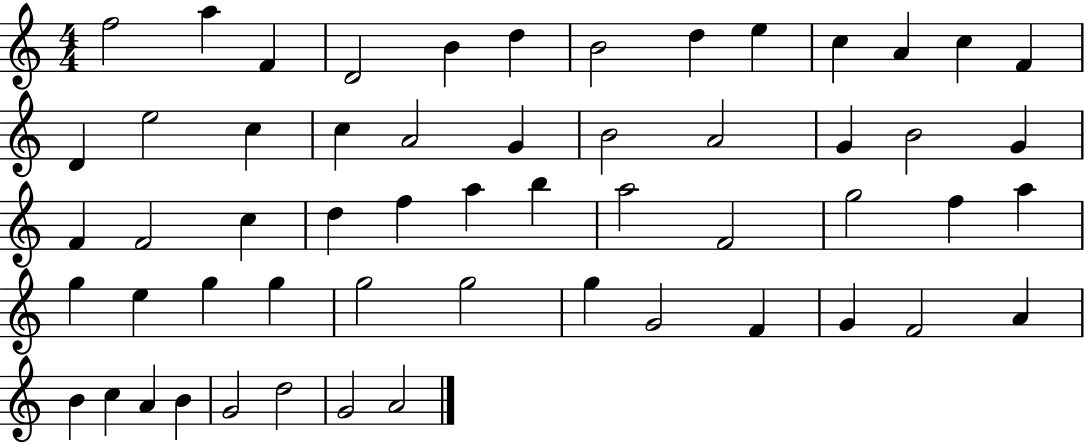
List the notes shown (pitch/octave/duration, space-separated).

F5/h A5/q F4/q D4/h B4/q D5/q B4/h D5/q E5/q C5/q A4/q C5/q F4/q D4/q E5/h C5/q C5/q A4/h G4/q B4/h A4/h G4/q B4/h G4/q F4/q F4/h C5/q D5/q F5/q A5/q B5/q A5/h F4/h G5/h F5/q A5/q G5/q E5/q G5/q G5/q G5/h G5/h G5/q G4/h F4/q G4/q F4/h A4/q B4/q C5/q A4/q B4/q G4/h D5/h G4/h A4/h